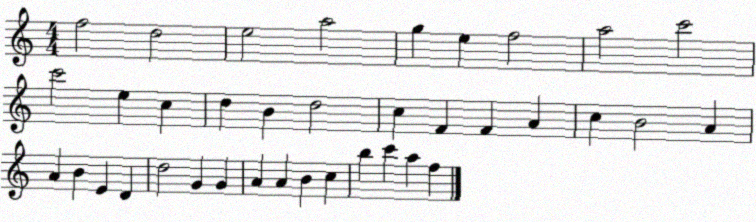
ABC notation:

X:1
T:
M:4/4
L:1/8
K:C
f4 d4 | e4 a4 | g2 e2 f4 | a4 c'4 |
c'4 e2 c2 | d2 B2 d4 | c2 F2 F2 A2 | c2 B4 A2 |
A2 B2 E2 D2 | d4 G2 G2 | A2 A2 B2 c2 | b2 c'2 a2 f2 |]